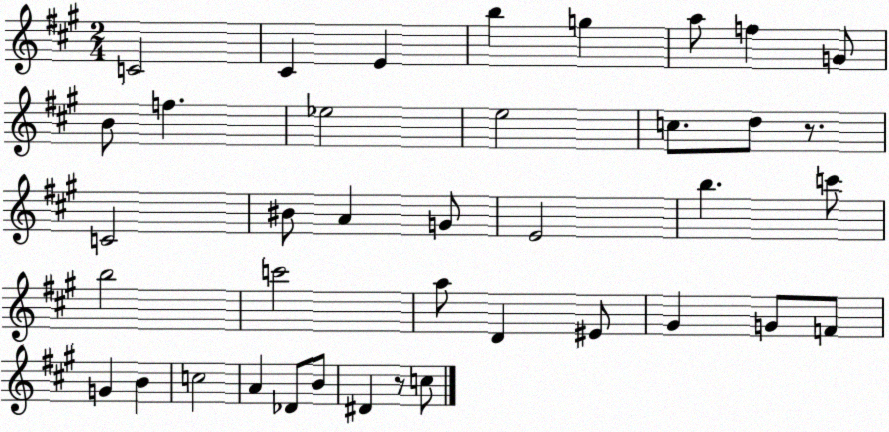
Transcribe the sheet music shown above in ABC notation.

X:1
T:
M:2/4
L:1/8
K:A
=C4 | C2 E2 | b2 =g2 | a =f2 =G |
B =f3 | _e4 | e4 | =c3/2 d z3/2 |
=C4 | ^B A2 =G | E4 | b3 =c' |
b4 | =c'4 | a D2 ^E | G2 =G =F |
=G2 B2 | =c4 | A2 _D B | ^D2 z =c |]